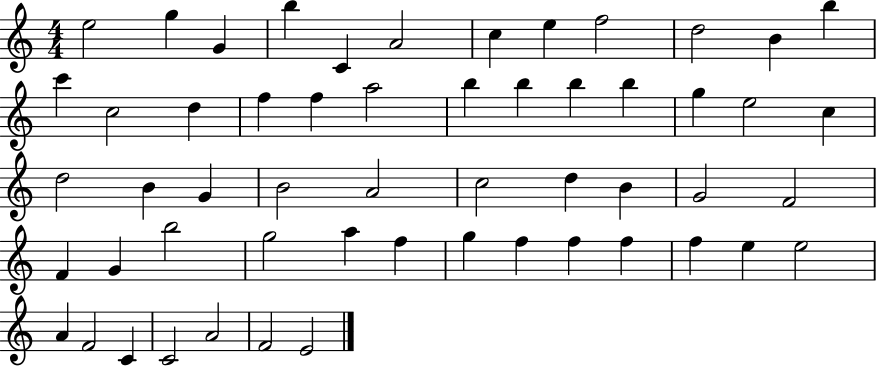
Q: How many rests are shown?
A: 0